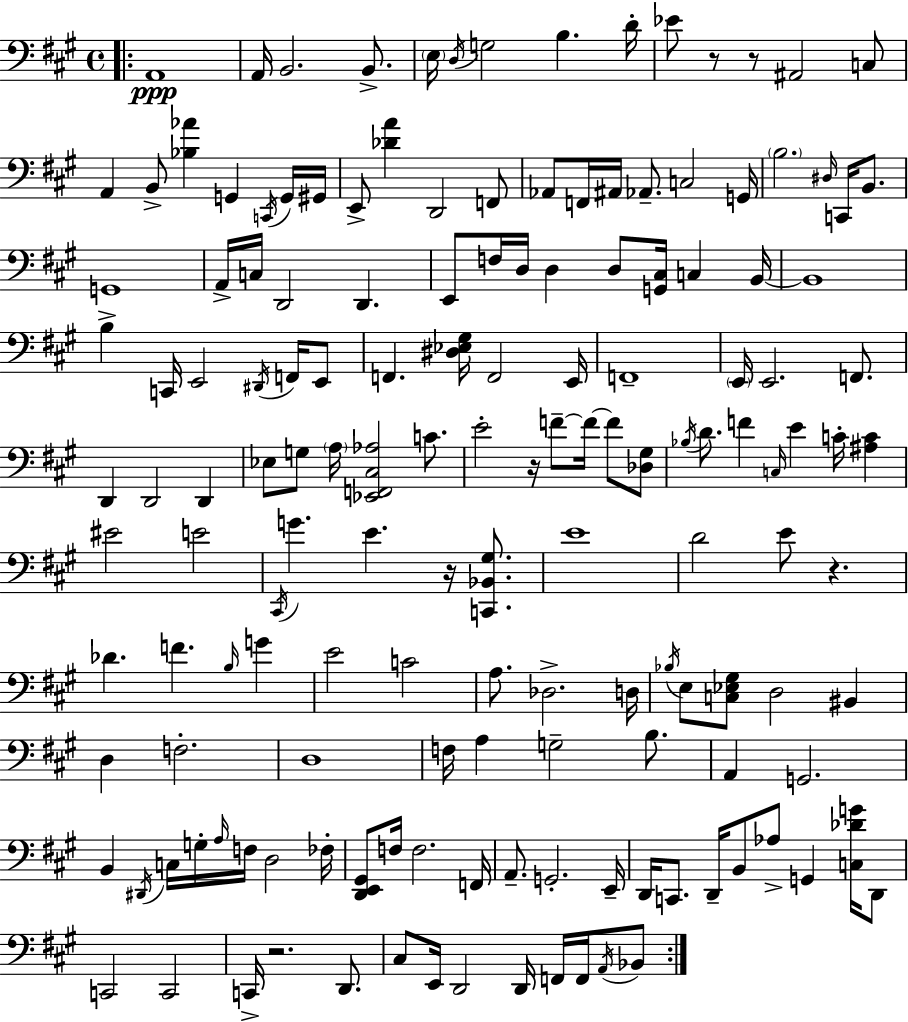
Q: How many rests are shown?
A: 6